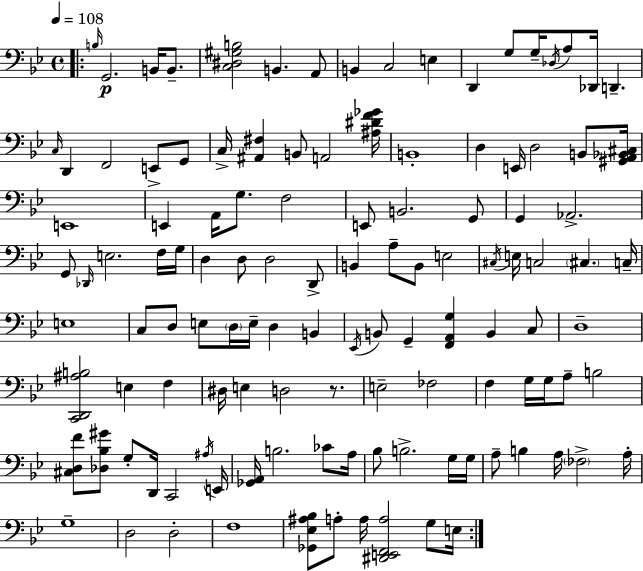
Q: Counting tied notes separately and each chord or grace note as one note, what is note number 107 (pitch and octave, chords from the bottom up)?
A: A3